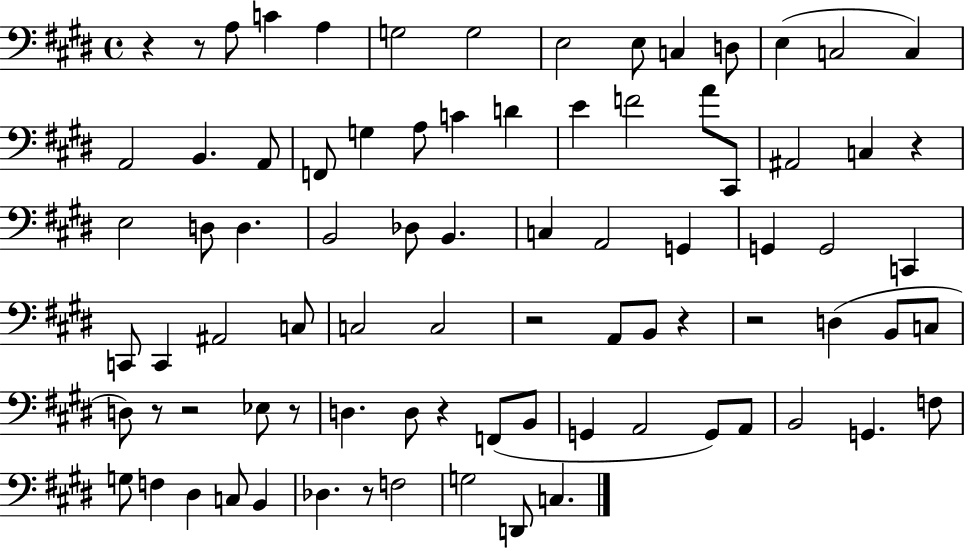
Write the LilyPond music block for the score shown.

{
  \clef bass
  \time 4/4
  \defaultTimeSignature
  \key e \major
  r4 r8 a8 c'4 a4 | g2 g2 | e2 e8 c4 d8 | e4( c2 c4) | \break a,2 b,4. a,8 | f,8 g4 a8 c'4 d'4 | e'4 f'2 a'8 cis,8 | ais,2 c4 r4 | \break e2 d8 d4. | b,2 des8 b,4. | c4 a,2 g,4 | g,4 g,2 c,4 | \break c,8 c,4 ais,2 c8 | c2 c2 | r2 a,8 b,8 r4 | r2 d4( b,8 c8 | \break d8) r8 r2 ees8 r8 | d4. d8 r4 f,8( b,8 | g,4 a,2 g,8) a,8 | b,2 g,4. f8 | \break g8 f4 dis4 c8 b,4 | des4. r8 f2 | g2 d,8 c4. | \bar "|."
}